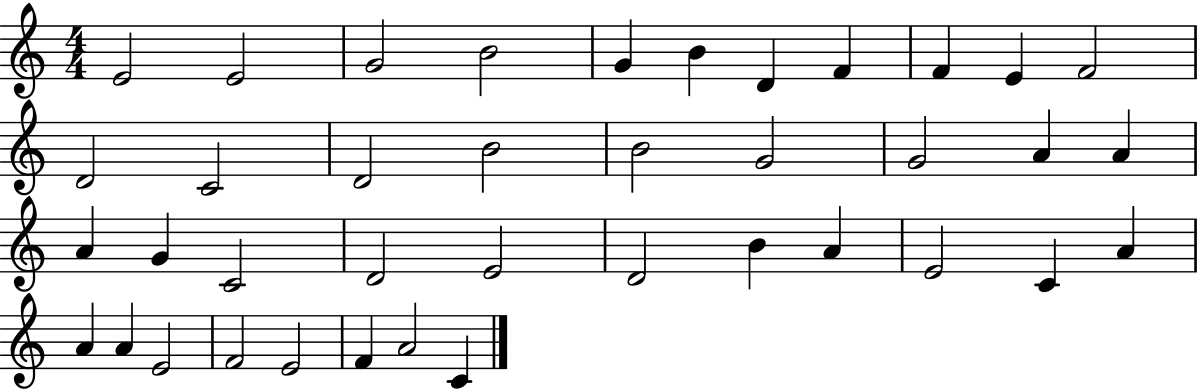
X:1
T:
M:4/4
L:1/8
K:C
E4 E4 | G4 B4 | G2 B2 D2 F2 | F2 E2 F4 |
D4 C4 | D4 B4 | B4 G4 | G4 A2 A2 |
A2 G2 C4 | D4 E4 | D4 B2 A2 | E4 C2 A2 |
A2 A2 E4 | F4 E4 | F2 A4 C2 |]